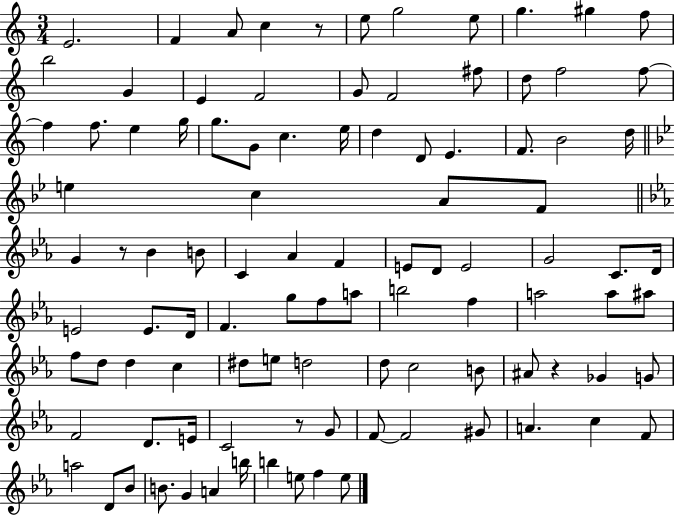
E4/h. F4/q A4/e C5/q R/e E5/e G5/h E5/e G5/q. G#5/q F5/e B5/h G4/q E4/q F4/h G4/e F4/h F#5/e D5/e F5/h F5/e F5/q F5/e. E5/q G5/s G5/e. G4/e C5/q. E5/s D5/q D4/e E4/q. F4/e. B4/h D5/s E5/q C5/q A4/e F4/e G4/q R/e Bb4/q B4/e C4/q Ab4/q F4/q E4/e D4/e E4/h G4/h C4/e. D4/s E4/h E4/e. D4/s F4/q. G5/e F5/e A5/e B5/h F5/q A5/h A5/e A#5/e F5/e D5/e D5/q C5/q D#5/e E5/e D5/h D5/e C5/h B4/e A#4/e R/q Gb4/q G4/e F4/h D4/e. E4/s C4/h R/e G4/e F4/e F4/h G#4/e A4/q. C5/q F4/e A5/h D4/e Bb4/e B4/e. G4/q A4/q B5/s B5/q E5/e F5/q E5/e